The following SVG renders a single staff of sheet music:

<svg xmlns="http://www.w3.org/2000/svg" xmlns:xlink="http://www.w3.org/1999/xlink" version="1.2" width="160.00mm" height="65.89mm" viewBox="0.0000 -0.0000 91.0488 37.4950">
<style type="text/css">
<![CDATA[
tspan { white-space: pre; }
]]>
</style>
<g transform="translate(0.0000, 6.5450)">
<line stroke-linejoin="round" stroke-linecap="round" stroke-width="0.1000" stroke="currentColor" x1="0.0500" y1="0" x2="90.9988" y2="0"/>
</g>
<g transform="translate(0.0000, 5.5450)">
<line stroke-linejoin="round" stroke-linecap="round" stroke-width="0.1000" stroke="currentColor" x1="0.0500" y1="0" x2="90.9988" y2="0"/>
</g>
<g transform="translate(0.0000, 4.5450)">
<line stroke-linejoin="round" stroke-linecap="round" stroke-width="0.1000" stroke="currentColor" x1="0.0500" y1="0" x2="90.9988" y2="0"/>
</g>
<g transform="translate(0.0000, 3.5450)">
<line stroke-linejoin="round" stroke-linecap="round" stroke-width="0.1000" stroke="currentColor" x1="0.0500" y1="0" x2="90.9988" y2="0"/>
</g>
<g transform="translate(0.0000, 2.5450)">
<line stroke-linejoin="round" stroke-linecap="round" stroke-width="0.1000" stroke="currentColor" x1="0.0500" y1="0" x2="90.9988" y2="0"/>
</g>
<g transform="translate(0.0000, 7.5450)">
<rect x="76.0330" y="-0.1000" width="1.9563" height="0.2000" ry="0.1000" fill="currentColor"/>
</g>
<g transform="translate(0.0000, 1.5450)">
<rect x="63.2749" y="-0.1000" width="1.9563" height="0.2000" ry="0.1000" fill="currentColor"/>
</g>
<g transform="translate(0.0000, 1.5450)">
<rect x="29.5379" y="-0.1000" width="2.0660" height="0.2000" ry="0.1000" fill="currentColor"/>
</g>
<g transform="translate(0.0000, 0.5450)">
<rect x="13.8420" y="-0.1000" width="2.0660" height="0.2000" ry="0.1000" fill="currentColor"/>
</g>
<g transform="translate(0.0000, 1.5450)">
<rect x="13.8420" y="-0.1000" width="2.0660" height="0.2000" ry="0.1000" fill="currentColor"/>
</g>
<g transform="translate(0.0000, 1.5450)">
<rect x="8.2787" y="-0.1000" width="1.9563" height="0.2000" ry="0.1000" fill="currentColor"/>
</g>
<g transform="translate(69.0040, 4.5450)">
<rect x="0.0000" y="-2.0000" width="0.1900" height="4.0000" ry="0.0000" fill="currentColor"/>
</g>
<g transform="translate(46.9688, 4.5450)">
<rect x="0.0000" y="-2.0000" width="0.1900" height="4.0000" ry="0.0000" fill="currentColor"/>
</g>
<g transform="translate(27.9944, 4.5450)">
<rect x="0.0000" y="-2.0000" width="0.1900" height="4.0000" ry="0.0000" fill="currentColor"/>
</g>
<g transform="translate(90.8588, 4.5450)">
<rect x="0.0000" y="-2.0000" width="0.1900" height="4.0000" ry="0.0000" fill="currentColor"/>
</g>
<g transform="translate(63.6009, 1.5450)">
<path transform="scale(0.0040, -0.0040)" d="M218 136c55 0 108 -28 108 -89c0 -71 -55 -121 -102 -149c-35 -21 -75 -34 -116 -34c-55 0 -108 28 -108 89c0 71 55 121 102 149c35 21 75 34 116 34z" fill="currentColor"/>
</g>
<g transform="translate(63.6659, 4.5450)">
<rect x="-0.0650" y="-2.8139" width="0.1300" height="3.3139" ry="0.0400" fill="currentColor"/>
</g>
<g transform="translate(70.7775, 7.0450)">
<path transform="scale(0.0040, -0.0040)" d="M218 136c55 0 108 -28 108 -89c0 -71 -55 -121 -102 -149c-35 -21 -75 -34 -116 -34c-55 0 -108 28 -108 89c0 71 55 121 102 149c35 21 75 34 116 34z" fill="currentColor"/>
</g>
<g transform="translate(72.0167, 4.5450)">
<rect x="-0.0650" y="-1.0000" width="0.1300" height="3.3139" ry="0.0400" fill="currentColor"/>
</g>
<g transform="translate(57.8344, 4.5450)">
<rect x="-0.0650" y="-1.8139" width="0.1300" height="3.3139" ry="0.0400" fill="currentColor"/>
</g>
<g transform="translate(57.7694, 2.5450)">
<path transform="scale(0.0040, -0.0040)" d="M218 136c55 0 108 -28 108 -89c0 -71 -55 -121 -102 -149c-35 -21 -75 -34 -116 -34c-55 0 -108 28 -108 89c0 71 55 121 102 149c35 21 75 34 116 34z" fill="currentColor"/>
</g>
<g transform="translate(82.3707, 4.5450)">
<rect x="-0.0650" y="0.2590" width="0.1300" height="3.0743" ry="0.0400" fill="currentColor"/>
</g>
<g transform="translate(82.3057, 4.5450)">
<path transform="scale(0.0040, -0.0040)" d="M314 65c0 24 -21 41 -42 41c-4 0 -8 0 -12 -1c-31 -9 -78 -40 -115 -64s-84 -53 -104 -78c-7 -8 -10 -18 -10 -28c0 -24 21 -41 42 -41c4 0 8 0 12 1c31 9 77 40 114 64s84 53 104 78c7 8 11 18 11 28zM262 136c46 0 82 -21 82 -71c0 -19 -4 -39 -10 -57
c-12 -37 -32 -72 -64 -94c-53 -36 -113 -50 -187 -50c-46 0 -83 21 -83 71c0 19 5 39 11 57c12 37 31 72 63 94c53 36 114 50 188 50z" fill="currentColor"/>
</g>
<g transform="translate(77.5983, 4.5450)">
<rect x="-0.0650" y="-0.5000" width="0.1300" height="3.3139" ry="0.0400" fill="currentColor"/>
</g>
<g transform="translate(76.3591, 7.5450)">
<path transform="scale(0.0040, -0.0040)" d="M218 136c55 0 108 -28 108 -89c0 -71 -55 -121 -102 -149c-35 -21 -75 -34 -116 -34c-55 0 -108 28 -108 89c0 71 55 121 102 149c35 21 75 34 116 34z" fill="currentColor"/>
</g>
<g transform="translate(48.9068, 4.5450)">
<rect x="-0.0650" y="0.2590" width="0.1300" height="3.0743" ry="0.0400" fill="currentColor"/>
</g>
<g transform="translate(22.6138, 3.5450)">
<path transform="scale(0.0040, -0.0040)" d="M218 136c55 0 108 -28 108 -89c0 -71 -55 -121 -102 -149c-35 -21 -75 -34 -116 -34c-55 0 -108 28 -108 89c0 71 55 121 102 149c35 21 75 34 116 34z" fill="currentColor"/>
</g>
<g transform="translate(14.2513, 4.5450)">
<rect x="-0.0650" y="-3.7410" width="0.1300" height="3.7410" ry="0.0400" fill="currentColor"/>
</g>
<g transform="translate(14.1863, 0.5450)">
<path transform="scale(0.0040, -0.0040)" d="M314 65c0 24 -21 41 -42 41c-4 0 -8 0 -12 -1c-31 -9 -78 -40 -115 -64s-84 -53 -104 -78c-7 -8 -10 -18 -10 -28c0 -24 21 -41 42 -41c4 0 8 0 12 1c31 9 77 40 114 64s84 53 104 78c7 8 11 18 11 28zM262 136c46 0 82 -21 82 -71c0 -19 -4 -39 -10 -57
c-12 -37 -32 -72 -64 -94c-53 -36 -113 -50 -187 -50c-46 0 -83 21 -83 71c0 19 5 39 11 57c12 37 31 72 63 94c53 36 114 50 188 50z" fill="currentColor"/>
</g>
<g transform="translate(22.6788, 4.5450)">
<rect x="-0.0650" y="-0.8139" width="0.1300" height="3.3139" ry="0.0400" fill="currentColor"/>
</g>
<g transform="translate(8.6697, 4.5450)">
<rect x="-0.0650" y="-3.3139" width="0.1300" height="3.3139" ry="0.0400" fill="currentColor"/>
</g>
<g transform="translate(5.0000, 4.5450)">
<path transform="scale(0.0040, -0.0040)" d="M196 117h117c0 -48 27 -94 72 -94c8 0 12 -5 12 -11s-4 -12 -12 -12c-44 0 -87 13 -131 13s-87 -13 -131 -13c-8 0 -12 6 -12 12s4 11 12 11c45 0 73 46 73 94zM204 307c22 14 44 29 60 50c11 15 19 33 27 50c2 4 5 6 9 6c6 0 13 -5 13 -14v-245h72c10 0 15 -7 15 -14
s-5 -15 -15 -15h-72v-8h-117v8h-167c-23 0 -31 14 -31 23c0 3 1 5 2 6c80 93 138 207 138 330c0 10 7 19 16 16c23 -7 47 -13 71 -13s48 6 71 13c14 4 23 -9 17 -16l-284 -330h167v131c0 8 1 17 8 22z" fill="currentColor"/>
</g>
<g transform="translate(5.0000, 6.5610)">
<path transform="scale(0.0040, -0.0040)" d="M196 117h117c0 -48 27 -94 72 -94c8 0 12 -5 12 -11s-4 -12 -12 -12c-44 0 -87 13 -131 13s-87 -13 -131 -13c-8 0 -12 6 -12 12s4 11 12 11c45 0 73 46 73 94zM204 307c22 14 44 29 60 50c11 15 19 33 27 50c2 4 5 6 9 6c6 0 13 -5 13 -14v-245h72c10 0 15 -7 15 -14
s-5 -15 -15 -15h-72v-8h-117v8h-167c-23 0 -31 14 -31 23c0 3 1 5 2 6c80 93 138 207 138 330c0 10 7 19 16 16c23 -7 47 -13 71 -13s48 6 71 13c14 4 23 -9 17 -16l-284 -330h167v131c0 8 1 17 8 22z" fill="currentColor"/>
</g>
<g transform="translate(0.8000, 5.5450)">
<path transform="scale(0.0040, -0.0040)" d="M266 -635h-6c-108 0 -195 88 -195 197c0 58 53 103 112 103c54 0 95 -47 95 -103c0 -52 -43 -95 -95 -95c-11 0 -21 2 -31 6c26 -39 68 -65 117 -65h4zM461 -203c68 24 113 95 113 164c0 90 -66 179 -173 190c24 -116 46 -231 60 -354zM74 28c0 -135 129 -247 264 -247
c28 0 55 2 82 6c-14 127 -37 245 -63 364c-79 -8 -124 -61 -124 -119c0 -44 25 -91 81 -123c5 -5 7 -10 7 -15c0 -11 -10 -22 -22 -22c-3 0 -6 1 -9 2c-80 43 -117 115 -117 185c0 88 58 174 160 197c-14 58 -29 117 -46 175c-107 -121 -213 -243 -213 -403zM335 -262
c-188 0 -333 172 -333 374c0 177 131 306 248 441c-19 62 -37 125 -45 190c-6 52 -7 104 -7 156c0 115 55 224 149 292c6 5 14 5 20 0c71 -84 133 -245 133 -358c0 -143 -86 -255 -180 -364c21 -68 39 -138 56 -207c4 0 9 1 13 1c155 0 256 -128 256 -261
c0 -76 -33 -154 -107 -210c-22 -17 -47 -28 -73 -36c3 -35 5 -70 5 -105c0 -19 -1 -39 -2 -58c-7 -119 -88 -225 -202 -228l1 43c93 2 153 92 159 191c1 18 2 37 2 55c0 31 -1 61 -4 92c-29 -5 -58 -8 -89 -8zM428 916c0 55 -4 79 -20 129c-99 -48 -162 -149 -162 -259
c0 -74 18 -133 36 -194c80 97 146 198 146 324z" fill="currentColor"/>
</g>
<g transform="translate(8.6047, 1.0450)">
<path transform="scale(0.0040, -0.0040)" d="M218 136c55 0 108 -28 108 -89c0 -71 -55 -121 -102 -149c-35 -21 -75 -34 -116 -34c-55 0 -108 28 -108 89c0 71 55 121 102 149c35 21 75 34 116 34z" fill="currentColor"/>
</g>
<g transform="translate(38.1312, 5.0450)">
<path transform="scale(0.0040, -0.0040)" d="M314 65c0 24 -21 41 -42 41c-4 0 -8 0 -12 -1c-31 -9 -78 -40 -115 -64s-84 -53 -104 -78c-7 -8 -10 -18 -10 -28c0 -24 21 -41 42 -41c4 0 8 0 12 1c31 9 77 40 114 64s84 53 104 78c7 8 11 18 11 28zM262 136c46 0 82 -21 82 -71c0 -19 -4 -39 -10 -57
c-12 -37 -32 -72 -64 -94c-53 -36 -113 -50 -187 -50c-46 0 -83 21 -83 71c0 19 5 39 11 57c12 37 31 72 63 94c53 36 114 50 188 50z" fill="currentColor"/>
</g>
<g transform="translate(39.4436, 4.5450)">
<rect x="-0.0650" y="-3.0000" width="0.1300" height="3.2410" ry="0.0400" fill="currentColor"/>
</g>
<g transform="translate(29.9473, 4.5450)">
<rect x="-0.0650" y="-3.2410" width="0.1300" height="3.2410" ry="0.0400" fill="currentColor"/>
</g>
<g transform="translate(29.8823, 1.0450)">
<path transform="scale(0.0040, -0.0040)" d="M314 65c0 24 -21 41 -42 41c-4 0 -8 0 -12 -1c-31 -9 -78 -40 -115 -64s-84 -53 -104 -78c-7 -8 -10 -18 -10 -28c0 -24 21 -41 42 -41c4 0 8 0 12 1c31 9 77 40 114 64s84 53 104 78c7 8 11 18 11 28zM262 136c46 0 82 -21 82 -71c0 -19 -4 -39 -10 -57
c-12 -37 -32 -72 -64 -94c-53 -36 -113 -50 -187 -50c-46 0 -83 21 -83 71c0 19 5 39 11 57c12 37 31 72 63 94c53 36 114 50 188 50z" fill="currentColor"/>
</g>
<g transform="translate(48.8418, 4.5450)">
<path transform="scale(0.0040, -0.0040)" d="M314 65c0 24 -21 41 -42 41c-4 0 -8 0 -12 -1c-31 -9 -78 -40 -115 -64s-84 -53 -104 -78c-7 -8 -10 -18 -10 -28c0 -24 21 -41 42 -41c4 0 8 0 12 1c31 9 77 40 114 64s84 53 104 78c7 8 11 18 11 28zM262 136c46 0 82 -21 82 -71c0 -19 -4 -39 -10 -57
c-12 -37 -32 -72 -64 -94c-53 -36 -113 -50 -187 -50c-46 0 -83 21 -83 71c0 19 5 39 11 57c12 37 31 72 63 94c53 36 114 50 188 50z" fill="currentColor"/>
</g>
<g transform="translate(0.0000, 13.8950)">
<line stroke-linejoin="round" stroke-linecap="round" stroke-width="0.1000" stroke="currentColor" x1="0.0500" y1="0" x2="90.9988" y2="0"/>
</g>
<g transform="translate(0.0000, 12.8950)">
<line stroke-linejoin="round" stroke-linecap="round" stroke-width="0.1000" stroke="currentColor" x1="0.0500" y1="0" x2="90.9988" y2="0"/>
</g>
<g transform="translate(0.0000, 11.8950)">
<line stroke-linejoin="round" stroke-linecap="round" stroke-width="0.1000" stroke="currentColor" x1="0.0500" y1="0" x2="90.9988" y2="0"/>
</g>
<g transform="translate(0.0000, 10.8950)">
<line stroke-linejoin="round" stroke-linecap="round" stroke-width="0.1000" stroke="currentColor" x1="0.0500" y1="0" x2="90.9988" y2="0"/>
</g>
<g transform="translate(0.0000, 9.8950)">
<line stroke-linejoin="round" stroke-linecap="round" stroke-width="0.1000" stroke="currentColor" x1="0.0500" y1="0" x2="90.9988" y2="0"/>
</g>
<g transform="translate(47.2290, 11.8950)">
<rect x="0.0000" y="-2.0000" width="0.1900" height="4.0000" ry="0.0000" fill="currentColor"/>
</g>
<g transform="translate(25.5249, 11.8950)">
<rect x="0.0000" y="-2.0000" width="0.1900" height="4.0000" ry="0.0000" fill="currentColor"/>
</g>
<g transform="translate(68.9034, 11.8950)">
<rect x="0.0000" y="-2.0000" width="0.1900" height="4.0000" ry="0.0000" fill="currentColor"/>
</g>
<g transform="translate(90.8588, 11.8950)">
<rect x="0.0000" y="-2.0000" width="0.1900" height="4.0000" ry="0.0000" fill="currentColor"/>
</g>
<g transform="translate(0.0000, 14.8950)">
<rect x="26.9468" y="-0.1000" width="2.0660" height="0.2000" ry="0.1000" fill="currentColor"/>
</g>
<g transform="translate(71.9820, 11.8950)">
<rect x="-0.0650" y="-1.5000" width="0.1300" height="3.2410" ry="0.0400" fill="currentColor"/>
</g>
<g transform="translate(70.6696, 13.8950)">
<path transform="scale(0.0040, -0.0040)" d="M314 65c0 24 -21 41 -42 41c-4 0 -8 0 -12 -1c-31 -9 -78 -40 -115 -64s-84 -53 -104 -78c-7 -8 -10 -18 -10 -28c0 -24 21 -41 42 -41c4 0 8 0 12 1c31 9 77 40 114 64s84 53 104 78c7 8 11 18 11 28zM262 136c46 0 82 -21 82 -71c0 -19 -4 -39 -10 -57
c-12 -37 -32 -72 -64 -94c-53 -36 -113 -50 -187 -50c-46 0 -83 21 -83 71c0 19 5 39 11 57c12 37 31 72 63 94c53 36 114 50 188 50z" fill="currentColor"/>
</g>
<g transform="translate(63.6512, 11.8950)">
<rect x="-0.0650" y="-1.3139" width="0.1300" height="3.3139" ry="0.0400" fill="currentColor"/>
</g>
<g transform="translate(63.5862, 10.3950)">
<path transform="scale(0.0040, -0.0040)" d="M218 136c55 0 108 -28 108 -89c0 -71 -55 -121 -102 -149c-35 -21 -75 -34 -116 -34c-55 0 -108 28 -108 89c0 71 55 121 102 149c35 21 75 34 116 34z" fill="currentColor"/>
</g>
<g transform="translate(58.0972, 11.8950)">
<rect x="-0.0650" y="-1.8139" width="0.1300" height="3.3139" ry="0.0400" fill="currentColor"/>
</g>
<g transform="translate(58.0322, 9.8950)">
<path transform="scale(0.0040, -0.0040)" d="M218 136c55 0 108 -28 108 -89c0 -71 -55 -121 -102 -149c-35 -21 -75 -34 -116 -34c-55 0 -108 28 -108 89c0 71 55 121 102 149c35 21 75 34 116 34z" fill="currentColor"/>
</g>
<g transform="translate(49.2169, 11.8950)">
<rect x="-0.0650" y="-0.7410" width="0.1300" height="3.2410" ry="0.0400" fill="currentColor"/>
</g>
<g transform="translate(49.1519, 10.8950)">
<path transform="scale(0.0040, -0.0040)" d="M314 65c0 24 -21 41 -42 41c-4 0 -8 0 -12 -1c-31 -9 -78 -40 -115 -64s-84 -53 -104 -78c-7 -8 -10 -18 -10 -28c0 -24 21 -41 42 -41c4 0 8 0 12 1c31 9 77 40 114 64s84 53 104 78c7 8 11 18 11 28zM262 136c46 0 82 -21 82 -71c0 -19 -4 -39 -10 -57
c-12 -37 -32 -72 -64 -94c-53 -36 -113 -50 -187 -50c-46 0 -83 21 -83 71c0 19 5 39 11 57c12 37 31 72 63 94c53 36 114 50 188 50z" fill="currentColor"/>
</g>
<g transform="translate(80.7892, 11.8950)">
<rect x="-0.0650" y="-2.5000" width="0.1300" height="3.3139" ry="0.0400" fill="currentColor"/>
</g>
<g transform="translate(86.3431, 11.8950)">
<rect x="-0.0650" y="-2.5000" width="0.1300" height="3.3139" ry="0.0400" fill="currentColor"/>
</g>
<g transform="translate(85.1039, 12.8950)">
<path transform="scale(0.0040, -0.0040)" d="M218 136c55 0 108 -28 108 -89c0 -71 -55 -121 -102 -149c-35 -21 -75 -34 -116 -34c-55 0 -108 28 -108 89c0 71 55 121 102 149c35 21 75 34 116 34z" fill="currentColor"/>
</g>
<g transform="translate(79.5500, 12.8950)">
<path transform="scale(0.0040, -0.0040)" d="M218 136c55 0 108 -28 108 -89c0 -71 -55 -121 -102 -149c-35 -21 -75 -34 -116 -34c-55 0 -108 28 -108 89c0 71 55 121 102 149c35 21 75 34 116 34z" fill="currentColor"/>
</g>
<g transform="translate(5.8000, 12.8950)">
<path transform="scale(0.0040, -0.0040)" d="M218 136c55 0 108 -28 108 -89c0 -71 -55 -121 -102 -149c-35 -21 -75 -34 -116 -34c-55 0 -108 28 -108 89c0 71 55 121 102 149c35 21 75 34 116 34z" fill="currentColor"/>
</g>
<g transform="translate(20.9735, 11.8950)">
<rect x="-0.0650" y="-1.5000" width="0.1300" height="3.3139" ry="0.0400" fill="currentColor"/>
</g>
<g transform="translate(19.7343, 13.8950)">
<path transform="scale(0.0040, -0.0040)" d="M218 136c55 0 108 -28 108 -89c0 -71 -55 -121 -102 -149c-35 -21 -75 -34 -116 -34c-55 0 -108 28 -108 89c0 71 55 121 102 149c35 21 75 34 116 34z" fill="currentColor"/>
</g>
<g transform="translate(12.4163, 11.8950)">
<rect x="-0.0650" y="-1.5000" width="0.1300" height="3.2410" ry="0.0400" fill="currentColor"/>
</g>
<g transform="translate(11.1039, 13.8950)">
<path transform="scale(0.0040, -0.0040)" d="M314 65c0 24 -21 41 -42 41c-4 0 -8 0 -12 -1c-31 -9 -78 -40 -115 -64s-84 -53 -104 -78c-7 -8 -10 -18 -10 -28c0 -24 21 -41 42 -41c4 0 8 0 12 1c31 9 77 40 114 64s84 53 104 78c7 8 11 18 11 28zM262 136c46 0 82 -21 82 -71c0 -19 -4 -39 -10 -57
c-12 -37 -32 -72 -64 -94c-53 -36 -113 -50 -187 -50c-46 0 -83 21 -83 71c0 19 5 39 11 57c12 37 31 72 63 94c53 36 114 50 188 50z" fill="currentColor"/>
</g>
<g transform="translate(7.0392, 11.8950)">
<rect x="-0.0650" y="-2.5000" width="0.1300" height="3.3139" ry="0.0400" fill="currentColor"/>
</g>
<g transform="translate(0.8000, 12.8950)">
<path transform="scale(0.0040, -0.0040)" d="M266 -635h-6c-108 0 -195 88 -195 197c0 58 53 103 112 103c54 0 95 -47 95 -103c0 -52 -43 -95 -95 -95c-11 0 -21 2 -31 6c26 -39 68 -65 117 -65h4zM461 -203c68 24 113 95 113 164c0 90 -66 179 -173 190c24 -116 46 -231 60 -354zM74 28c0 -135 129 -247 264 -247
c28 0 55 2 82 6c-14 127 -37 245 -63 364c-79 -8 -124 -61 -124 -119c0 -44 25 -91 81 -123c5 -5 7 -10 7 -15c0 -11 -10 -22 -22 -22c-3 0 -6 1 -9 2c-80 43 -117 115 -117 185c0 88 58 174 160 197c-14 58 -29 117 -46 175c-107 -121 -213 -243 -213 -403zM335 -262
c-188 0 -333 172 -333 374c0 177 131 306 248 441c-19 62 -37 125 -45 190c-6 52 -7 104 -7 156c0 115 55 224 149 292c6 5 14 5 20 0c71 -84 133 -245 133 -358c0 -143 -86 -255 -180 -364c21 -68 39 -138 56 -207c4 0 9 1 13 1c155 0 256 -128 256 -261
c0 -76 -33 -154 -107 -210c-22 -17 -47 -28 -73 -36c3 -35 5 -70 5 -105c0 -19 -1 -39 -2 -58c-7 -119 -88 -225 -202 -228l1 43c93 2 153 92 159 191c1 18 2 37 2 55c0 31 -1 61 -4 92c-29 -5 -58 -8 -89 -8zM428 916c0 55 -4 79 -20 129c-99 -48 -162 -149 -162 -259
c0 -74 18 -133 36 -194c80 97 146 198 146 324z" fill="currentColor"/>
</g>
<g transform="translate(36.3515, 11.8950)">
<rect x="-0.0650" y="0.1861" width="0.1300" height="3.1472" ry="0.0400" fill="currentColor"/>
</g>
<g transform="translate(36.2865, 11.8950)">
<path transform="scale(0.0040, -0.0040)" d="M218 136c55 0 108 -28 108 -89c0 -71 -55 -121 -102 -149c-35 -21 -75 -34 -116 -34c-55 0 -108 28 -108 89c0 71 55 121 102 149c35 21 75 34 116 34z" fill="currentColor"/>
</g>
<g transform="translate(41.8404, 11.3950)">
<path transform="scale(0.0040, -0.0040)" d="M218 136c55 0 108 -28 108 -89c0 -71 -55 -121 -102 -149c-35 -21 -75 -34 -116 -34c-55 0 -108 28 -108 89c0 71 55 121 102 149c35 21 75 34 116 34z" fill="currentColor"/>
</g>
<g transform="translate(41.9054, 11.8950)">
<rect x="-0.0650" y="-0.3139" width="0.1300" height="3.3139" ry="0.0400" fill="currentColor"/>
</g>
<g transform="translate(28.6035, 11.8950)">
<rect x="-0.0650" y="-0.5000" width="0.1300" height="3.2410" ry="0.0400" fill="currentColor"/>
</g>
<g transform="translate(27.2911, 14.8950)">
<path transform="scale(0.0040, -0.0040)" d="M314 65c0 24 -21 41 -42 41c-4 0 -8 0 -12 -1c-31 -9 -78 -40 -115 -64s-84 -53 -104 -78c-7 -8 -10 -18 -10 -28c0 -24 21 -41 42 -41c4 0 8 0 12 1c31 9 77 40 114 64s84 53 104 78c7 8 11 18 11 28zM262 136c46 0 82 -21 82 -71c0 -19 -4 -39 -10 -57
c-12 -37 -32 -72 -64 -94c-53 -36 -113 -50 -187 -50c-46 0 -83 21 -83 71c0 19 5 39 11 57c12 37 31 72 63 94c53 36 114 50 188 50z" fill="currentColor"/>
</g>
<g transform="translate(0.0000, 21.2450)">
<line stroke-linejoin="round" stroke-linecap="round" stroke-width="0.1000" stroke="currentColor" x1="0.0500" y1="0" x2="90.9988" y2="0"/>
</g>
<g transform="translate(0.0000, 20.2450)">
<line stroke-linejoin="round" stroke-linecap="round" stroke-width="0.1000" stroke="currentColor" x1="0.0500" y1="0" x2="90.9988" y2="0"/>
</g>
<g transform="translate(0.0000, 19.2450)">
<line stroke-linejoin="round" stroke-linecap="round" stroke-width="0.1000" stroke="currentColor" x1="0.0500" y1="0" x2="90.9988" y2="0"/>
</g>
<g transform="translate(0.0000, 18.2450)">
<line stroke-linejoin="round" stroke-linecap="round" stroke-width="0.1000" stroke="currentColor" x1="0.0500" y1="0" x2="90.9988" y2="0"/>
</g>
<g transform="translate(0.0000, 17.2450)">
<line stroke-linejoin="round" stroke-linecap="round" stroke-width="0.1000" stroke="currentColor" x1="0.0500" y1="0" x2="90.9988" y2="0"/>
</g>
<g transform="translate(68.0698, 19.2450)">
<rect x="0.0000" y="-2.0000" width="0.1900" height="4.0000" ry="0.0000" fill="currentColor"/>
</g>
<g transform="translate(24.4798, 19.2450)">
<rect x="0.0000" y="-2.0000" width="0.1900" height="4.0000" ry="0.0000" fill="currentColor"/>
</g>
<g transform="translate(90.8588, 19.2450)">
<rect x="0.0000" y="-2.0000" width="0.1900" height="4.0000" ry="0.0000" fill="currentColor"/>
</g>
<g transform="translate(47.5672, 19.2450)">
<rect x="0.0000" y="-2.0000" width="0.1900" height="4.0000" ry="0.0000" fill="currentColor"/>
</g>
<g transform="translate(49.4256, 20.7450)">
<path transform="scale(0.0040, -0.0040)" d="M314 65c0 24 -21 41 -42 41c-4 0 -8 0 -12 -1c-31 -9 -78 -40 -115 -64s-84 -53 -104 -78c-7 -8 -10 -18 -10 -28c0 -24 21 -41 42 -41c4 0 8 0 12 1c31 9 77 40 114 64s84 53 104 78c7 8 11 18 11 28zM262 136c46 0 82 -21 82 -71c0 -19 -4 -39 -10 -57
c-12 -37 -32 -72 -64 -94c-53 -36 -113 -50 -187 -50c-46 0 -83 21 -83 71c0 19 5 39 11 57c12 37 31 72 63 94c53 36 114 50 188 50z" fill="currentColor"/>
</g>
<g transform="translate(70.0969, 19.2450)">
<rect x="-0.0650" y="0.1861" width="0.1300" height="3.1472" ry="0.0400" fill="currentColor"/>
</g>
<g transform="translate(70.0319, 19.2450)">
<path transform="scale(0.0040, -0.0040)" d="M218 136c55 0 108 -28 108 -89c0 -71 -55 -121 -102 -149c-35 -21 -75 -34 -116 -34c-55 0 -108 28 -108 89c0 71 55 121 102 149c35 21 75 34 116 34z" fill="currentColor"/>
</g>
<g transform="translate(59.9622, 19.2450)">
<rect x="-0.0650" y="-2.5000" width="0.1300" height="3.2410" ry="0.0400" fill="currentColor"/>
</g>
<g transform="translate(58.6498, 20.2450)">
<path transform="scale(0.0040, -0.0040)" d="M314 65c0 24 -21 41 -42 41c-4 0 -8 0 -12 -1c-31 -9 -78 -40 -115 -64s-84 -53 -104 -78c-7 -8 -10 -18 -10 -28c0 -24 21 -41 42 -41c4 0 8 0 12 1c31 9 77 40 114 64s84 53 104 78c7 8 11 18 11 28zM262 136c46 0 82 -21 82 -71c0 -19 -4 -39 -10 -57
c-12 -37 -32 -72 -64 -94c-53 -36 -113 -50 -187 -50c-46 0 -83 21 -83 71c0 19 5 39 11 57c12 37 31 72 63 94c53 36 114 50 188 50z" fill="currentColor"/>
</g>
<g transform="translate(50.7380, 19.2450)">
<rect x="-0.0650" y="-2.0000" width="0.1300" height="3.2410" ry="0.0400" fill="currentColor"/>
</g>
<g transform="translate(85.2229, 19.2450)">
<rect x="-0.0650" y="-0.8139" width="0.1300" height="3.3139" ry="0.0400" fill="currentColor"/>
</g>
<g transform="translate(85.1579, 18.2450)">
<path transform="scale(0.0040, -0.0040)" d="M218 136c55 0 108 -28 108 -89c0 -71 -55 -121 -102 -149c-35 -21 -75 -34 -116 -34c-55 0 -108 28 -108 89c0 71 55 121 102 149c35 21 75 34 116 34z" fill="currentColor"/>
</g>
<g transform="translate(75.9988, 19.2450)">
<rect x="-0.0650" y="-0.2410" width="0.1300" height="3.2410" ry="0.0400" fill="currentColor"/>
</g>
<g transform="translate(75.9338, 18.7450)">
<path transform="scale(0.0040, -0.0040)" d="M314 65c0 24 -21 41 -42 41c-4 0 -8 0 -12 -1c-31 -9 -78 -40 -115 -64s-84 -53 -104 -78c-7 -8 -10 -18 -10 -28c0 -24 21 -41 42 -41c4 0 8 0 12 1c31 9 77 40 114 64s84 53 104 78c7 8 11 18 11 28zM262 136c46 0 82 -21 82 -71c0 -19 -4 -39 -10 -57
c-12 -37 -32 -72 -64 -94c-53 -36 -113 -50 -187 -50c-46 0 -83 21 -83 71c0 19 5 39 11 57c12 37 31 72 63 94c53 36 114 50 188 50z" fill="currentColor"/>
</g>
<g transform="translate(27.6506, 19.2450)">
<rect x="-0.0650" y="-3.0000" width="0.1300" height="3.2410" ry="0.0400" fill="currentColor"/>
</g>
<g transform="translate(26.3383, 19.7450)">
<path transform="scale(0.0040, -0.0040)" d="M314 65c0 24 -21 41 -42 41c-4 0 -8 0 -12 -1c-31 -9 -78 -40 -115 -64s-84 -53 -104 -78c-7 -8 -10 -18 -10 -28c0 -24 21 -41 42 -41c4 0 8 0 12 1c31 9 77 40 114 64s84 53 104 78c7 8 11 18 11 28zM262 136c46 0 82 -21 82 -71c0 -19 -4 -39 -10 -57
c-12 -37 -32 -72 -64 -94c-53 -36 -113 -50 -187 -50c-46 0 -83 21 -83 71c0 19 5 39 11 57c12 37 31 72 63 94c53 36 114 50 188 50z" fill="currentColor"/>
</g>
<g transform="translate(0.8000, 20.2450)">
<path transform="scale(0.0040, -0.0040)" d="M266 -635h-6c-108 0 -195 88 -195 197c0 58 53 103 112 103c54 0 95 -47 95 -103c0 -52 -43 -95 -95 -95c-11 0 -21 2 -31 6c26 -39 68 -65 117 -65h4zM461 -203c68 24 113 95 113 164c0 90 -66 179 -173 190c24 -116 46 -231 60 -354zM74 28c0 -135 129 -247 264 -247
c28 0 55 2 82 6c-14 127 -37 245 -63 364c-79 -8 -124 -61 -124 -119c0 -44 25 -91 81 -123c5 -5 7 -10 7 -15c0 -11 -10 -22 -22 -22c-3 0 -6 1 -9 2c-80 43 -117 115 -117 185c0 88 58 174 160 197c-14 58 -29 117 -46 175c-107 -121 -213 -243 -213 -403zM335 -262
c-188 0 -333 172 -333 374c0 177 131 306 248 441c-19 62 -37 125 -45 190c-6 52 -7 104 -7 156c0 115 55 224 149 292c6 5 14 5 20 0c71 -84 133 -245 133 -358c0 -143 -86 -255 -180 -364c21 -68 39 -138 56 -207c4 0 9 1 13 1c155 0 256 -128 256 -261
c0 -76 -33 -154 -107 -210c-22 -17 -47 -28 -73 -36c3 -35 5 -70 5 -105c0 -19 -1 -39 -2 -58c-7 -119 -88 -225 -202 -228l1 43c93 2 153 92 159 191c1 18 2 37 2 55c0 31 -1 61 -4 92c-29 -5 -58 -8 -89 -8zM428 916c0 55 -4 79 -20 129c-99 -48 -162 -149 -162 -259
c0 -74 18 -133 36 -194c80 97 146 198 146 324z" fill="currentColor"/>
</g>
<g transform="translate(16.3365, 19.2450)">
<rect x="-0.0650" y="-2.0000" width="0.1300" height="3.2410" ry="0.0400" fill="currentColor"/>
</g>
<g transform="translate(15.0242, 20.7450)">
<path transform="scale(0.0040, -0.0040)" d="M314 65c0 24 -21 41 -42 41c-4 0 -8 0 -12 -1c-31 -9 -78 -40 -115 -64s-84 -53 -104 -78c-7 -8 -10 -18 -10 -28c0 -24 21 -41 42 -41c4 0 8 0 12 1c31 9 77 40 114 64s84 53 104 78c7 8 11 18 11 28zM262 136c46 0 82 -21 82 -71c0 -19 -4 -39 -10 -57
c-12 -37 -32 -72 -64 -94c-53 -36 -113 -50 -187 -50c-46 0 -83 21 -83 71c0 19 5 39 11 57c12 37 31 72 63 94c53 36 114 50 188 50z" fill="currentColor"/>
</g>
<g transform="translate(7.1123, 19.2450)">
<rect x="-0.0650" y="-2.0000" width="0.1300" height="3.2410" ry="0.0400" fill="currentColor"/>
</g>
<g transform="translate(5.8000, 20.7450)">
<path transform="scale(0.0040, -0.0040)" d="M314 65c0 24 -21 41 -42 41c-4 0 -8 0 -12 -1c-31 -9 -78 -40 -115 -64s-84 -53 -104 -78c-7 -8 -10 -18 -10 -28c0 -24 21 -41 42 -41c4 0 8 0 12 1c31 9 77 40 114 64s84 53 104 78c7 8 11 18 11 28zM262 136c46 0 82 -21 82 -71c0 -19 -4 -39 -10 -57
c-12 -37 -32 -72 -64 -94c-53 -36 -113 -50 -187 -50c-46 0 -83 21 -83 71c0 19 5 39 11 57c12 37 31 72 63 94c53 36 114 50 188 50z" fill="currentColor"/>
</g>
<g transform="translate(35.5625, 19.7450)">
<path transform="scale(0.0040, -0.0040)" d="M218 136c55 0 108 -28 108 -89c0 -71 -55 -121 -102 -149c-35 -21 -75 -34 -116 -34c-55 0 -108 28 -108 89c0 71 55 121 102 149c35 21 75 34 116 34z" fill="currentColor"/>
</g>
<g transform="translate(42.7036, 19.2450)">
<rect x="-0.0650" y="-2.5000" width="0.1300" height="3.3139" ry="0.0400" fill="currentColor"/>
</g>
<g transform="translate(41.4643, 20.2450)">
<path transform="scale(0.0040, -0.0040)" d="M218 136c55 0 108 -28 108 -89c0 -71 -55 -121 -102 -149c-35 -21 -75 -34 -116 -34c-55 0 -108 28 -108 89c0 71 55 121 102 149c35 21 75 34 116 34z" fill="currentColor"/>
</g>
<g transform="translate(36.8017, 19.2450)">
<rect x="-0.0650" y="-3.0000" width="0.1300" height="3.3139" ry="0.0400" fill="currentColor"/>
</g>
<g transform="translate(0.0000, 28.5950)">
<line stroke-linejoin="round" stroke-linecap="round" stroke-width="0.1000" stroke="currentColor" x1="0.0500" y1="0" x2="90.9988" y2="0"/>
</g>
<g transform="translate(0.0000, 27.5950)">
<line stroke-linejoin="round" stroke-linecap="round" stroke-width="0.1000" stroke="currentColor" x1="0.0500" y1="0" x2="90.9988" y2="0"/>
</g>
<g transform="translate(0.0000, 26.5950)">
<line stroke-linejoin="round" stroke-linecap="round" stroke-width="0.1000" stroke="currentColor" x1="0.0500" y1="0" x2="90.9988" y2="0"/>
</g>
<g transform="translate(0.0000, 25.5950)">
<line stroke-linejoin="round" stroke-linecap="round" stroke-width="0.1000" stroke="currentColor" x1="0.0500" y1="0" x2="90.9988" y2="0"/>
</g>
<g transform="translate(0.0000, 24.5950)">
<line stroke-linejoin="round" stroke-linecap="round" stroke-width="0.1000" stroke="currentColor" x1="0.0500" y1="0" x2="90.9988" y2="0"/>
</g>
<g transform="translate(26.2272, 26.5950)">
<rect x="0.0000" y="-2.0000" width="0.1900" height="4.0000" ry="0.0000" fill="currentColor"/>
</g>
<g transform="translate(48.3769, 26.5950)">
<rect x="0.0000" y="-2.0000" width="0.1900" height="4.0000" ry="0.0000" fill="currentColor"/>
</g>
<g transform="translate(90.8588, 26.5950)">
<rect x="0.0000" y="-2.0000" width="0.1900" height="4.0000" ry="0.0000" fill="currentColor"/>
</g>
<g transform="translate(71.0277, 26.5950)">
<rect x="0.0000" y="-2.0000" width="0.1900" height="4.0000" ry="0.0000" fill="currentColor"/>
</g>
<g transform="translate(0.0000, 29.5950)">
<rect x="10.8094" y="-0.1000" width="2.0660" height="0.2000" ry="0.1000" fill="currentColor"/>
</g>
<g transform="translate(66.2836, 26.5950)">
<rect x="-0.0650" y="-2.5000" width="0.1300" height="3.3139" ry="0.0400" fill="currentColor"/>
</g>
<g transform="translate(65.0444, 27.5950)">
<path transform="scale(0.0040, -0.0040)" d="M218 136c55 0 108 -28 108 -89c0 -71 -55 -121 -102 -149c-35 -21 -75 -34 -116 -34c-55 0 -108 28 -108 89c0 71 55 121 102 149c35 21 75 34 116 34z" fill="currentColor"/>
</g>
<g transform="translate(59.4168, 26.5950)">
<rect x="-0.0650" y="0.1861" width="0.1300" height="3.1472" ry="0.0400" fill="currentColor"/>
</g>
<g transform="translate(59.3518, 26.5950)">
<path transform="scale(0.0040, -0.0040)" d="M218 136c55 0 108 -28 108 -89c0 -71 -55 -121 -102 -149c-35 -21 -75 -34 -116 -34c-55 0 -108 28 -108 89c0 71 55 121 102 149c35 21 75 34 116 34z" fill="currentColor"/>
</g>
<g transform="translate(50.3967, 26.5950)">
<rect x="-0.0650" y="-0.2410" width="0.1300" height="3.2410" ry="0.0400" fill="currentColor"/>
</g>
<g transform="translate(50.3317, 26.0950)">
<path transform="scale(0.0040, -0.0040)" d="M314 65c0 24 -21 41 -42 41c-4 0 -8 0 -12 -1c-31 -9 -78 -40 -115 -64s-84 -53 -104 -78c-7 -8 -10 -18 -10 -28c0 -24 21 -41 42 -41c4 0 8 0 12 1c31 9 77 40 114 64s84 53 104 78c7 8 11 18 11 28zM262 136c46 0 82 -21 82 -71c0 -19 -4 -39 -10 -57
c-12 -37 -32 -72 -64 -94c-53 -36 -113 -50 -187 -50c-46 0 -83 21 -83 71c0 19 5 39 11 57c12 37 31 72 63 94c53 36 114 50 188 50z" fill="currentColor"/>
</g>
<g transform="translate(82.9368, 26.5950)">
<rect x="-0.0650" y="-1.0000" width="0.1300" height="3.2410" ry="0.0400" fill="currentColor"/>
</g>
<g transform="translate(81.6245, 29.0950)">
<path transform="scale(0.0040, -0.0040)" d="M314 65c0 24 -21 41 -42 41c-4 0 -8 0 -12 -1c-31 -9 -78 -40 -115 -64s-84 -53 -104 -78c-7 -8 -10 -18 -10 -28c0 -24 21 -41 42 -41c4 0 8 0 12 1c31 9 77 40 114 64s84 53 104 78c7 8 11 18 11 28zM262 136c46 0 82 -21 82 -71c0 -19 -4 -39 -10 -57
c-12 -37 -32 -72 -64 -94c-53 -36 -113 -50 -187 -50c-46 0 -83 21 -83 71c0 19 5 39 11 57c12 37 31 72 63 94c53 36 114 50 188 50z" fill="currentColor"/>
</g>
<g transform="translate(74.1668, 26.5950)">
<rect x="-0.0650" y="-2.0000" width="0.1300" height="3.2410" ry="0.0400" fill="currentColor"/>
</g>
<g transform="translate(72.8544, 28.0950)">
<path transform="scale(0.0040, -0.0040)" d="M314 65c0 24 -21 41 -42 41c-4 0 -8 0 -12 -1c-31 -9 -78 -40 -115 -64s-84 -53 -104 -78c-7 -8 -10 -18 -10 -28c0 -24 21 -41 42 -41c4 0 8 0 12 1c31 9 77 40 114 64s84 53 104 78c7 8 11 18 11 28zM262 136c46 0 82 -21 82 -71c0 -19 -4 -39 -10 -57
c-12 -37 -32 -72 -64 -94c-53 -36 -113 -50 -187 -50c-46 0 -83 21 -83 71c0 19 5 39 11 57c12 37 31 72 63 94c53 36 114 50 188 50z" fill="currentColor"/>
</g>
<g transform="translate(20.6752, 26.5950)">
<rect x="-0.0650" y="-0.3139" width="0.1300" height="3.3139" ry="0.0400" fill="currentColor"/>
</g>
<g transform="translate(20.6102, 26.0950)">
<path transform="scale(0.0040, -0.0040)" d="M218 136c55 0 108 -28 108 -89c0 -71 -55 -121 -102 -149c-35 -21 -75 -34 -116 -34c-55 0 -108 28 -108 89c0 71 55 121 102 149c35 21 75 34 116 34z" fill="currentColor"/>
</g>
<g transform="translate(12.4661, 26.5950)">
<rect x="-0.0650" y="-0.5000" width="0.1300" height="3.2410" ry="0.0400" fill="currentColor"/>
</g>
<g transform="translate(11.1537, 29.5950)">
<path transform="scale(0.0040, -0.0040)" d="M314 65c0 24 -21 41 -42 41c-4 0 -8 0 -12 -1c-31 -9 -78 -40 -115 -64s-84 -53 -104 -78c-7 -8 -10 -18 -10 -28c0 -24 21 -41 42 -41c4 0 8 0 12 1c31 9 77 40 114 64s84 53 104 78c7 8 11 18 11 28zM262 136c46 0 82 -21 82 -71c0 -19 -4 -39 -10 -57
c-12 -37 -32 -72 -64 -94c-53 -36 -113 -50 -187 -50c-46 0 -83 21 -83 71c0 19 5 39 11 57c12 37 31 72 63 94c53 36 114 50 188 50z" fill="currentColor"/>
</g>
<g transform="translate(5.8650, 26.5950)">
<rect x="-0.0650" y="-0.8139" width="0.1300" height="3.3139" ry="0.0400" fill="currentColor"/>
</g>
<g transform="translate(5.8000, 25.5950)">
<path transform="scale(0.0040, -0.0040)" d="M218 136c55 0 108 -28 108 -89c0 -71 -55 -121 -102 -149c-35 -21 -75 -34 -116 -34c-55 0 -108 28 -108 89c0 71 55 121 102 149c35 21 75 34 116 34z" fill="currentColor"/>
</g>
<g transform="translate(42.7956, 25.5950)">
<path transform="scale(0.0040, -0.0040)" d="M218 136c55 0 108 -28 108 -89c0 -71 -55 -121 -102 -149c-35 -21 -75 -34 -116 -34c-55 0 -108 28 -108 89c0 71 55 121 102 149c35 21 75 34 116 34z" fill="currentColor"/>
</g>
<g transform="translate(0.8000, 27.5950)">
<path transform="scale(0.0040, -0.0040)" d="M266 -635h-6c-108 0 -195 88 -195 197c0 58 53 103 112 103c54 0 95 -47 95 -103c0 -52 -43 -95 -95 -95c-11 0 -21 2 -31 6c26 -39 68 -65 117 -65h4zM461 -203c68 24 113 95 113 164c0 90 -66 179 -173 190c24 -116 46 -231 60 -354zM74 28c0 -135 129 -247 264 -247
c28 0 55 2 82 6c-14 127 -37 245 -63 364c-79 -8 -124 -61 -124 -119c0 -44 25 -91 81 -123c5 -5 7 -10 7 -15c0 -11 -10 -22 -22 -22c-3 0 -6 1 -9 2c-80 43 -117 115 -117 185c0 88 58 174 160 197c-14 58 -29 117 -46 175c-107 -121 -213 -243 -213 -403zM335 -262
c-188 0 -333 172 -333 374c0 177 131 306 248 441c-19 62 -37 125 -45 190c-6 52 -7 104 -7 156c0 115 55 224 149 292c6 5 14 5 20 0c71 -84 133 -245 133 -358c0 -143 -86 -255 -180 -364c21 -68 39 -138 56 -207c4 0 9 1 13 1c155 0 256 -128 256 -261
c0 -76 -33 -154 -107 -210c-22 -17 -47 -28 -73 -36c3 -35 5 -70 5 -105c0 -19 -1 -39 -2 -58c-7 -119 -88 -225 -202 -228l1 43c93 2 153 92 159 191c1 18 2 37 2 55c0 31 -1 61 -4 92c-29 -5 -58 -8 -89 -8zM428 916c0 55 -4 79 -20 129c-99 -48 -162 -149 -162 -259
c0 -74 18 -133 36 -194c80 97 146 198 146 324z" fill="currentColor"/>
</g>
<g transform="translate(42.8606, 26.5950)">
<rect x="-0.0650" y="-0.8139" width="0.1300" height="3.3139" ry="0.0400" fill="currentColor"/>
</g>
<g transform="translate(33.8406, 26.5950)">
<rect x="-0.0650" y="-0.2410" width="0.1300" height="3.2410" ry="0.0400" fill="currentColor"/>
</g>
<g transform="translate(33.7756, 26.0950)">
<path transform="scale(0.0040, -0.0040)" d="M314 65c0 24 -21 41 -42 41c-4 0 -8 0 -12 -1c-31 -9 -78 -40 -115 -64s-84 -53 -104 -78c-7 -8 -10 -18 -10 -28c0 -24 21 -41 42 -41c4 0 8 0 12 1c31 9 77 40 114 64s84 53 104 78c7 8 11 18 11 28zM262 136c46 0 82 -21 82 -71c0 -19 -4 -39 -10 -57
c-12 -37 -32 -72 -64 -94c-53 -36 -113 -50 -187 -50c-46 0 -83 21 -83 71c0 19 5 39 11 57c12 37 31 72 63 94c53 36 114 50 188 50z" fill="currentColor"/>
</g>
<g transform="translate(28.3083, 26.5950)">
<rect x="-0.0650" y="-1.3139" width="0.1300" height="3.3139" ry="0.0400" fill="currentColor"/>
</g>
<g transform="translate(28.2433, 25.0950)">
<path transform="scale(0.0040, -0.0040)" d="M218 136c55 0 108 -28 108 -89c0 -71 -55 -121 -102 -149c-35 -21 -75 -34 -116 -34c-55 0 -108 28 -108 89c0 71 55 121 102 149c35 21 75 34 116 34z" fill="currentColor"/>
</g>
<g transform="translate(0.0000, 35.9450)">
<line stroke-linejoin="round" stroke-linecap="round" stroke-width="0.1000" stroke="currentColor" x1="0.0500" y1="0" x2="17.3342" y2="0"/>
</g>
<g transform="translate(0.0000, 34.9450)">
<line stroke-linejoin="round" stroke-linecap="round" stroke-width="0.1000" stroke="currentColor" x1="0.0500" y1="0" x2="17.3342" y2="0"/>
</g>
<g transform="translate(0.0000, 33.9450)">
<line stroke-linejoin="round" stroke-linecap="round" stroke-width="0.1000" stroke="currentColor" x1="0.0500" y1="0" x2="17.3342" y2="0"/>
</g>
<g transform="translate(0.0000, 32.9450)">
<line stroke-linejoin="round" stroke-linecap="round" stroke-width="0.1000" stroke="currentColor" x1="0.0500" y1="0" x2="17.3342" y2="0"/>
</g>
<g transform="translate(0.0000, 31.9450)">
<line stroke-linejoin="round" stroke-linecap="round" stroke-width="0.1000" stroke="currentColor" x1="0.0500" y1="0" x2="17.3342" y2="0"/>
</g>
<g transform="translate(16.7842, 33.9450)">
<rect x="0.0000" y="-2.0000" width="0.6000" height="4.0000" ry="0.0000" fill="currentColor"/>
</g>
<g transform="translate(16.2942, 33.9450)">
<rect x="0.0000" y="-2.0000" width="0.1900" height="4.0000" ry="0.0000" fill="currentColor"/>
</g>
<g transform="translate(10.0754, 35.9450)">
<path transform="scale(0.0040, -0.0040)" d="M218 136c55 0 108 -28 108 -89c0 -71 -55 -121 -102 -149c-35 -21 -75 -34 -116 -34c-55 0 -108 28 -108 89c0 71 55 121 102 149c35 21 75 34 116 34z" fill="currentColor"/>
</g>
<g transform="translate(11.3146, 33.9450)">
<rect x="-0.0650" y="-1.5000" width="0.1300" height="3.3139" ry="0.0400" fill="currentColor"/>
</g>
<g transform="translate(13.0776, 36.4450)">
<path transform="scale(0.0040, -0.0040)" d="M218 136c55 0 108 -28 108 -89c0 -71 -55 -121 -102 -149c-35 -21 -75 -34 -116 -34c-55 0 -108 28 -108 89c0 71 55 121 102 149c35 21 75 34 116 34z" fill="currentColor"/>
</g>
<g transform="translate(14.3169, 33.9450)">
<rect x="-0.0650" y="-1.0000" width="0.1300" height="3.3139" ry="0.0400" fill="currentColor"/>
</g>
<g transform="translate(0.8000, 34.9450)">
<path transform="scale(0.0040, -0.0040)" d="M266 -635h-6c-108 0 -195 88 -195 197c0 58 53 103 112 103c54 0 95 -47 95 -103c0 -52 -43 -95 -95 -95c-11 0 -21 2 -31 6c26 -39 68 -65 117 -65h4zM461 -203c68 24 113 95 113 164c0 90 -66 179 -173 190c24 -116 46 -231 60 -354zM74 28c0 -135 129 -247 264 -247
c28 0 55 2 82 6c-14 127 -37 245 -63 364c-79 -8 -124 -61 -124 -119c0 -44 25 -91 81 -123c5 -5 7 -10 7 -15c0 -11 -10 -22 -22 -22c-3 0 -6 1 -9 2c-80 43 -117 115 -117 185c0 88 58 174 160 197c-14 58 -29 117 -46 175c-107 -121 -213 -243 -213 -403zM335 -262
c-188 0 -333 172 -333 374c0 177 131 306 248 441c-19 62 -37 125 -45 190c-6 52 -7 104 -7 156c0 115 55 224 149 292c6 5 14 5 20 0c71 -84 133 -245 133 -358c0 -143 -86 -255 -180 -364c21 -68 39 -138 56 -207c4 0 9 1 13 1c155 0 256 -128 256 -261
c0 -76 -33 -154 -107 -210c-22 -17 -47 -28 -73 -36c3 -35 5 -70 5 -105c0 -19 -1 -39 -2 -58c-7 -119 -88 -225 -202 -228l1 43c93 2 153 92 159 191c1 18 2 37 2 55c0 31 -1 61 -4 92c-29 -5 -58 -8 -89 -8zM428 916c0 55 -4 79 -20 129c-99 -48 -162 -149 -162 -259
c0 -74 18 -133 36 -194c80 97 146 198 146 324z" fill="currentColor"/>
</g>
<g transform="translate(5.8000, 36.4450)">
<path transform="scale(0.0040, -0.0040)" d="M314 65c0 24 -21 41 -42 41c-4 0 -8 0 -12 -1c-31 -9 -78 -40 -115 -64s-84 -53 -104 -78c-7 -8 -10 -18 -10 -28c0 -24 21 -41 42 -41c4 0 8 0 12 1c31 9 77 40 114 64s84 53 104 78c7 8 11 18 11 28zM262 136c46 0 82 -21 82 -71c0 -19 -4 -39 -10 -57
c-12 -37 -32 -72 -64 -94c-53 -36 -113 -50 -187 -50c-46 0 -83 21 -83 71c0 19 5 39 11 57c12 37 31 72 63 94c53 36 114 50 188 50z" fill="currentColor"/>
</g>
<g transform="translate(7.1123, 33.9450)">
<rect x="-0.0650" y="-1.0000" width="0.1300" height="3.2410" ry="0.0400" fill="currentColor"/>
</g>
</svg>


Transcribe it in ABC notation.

X:1
T:
M:4/4
L:1/8
K:C
b2 c'4 d2 | b4 A4 | B4 f2 a2 | D2 C2 B4 |
G2 E4 E2 | C4 B2 c2 | d4 f2 e2 | E4 G2 G2 |
F4 F4 | A4 A2 G2 | F4 G4 | B2 c4 d2 |
d2 C4 c2 | e2 c4 d2 | c4 B2 G2 | F4 D4 |
D4 E2 D2 |]